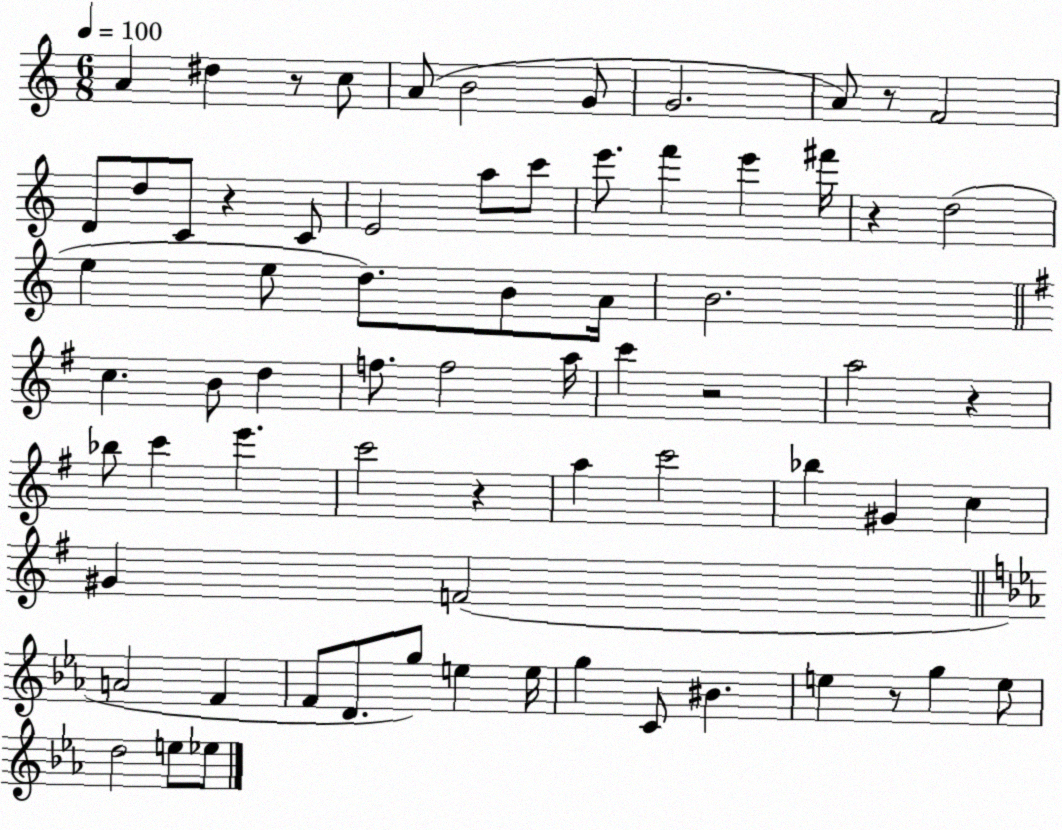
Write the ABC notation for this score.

X:1
T:
M:6/8
L:1/8
Q:1/4=100
K:C
A2 ^d2 z c | (A B4 G | G6 | A) z F4 |
D d C z2 C | E4 a c' | e'3/2 f'2 e'2 ^f'/2 | z2 (d4 |
e2 e d3/2) B A/2 | B6 ||
K:G
c3 B d2 | =f3/2 =f4 a/2 | c'2 z4 | a4 z2 |
_b c'2 e'3 | c'4 z2 | a2 c'4 | _b2 ^G2 c2 |
^G2 (=F4 ||
K:Eb
=A4 F2 | F D3/2 g) =e2 =e/2 | g2 C ^B3 | =e2 z g2 =e |
d4 =e _e |]